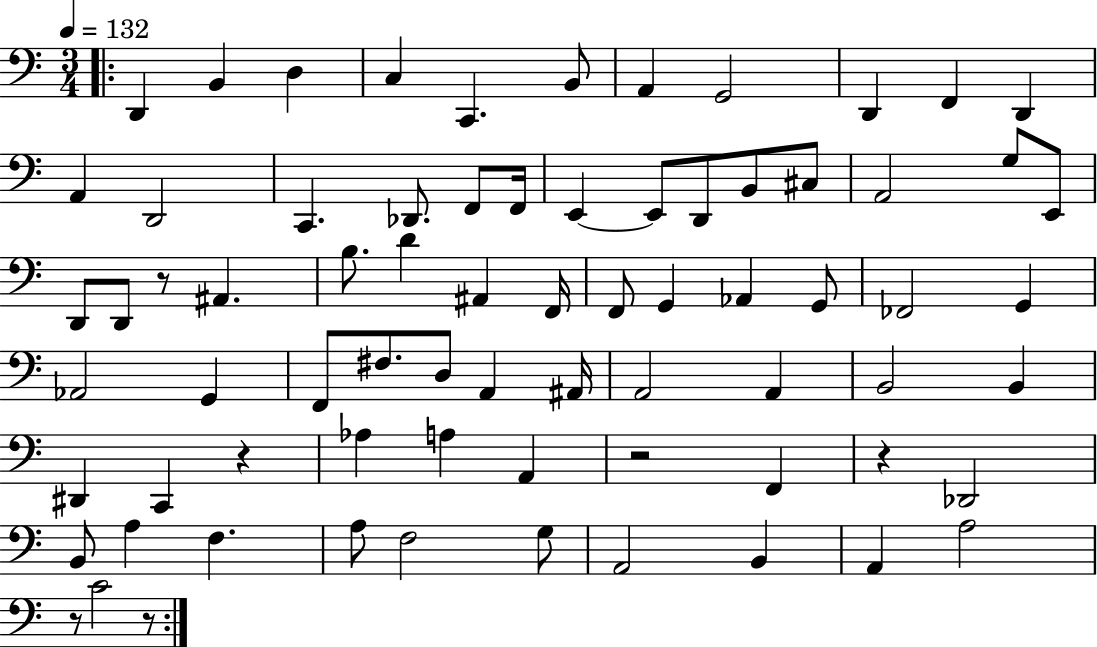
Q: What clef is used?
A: bass